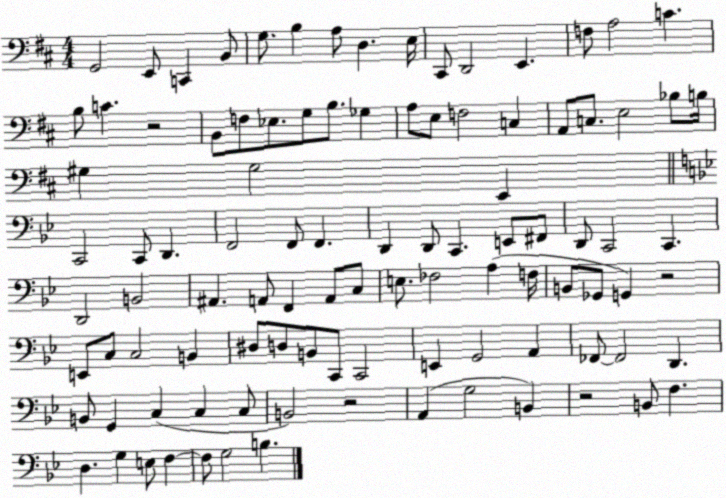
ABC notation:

X:1
T:
M:4/4
L:1/8
K:D clef=bass
G,,4 E,, =C,,2 B,, | G,3/2 B,2 A, D,3 E,/2 | C,, D,,4 E,,3 | =F, A,4 =C3 |
B, =C3 z4 | B,, =F, _E,3/2 G, B,3/2 _G,2 | A, E, =F,4 =C,2 | A,, =C,3/2 E,4 _B, =B,/2 |
^G,2 ^G,4 E,,2 ||
K:Bb clef=bass
C,,4 C,, D,,3 | F,,4 F,, F,,3 | D,,2 D,, C,,3 =E,, ^F,, | D,, C,,4 C,,3 |
D,,4 =B,,4 | ^A,,3 =A,, F,,2 =A,, C, | =E,3/2 _F,4 (A,2 =F,/2 | =B,, _G,, =G,,2) z4 |
=E,, C, C,4 =B,,2 | ^D, =D, =B,, C,, C,,4 | =E,,2 G,,4 A,,2 | _F,,- _F,,4 D,,3 |
=B,, G,,2 (C,2 C,2 C, | =B,,4) z4 | (A,,2 G,4 =B,,2) | z4 =B,, F,3 |
D,3 G,2 =E, F,2- | F, G,4 =B,3 |]